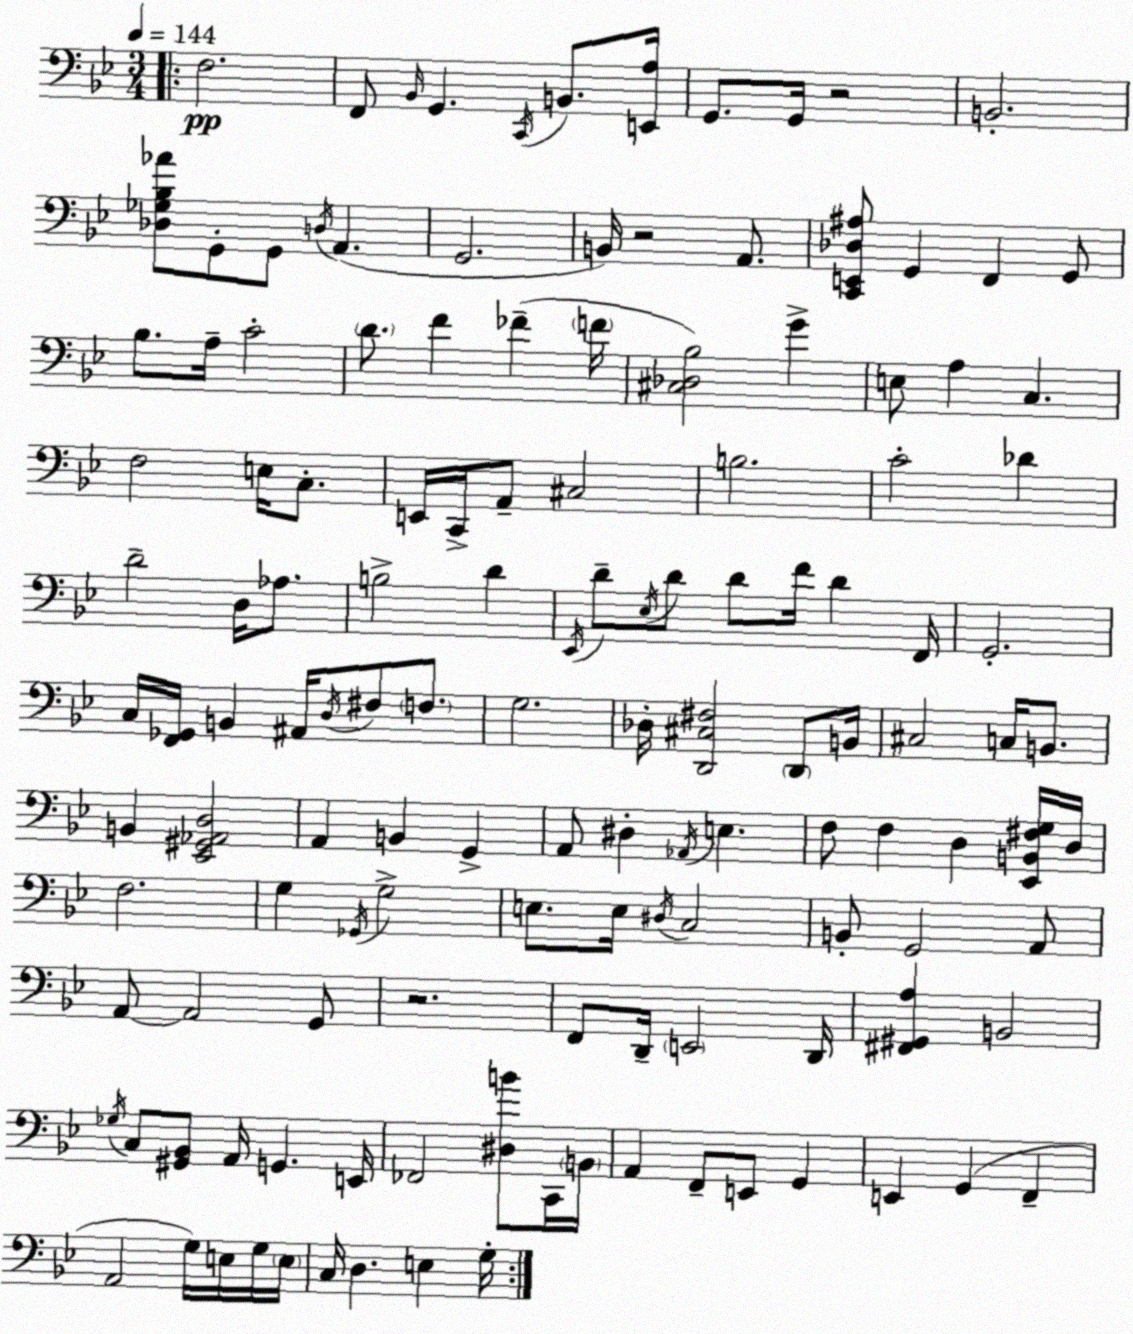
X:1
T:
M:3/4
L:1/8
Q:1/4=144
K:Bb clef=bass
|: !pp!F,6 | F,, {B,,/2} G,,3 {/C,,/2} =B,,3/2 [=E,,A,]/2 | G,,3/2 G,,/2 z4 | .=B,,6 |
[_D,_G,B,_A] .=G,, =G,, {/=D,/2} (=A,,3 | G,,6 | =B,,/2) z4 A,,3/2 | [C,,=E,,_D,^A,] G,,2 F,,2 G,, |
B,3/2 !tenuto!A,/2 .C4 | D3/2 F2 (!tenuto!_F2 =F/2 | [^C,_D,B,]4) !accent!G2 | =E, A,2 C,3 |
F,4 =E,/2 .C,3/2 | =E,,/2 !accent!C,,/2 !tenuto!A,, ^C,4 | =B,6 | .C4 _D2 |
!tenuto!D4 D,/2 _A,3/2 | !accent!=B,4 D2 | {/E,,/2} !tenuto!D {/E,/2} D D F/2 D2 F,,/2 | .G,,6 |
C,/2 [F,,_G,,]/2 =B,,2 ^A,,/2 {/D,/2} ^F, =F,3/2 | G,6 | ._D,/2 [=D,,^C,^F,]4 =D,, =B,,/2 | ^C,4 =C,/2 =B,,3/2 |
=B,,2 [E,,^G,,_A,,D,]4 | A,,2 =B,,2 !accent!G,,2 | A,, .^D,2 {/_A,,/2} =E,3 | F, F,2 D,2 [E,,=B,,^F,G,]/2 D,/2 |
F,6 | G,2 {/_G,,/2} !accent!=G,4 | =E,3/2 =E,/2 {/^D,/2} C,4 | .=B,, G,,4 A,, |
A,,- A,,4 G,, | z6 | F,, !tenuto!D,,/2 =E,,4 D,,/2 | [^F,,^G,,A,]2 =B,,4 |
{/_G,/2} C, [^G,,B,,] A,,/2 =G,,3 =E,,/2 | _F,,4 [^D,=B] C,,/2 =B,,/2 | A,,2 !tenuto!F,, =E,, G,,2 | =E,,2 (G,,2 !tenuto!F,,2 |
A,,4 G,/2) =E,/2 G,/2 =E,/2 | C,/2 D,3 =E,2 .G,/2 :|